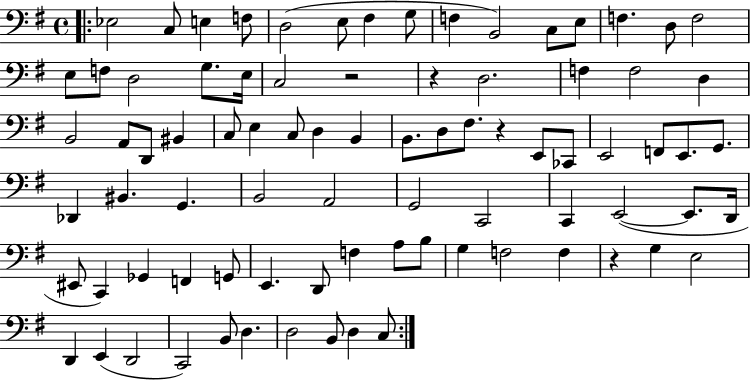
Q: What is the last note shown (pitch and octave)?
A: C3